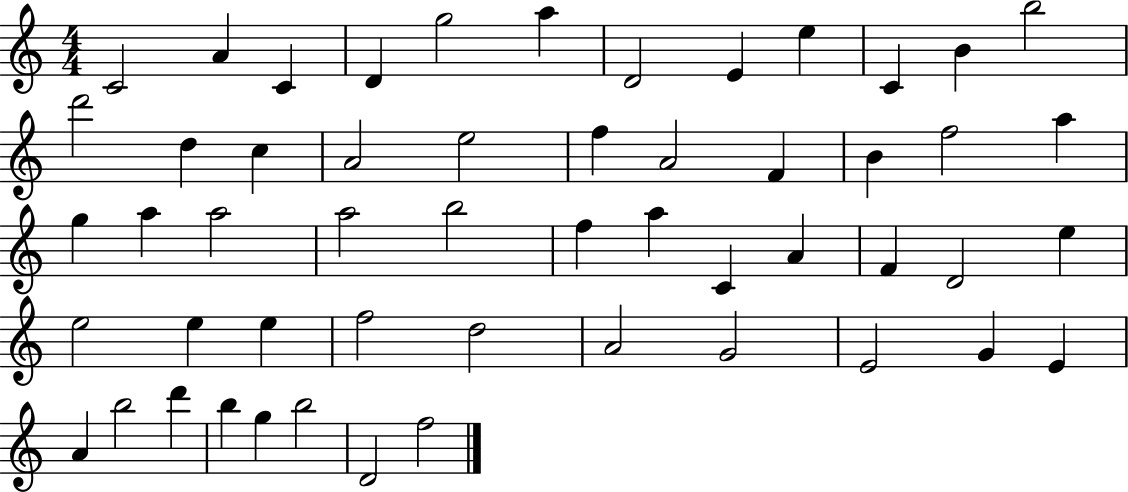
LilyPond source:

{
  \clef treble
  \numericTimeSignature
  \time 4/4
  \key c \major
  c'2 a'4 c'4 | d'4 g''2 a''4 | d'2 e'4 e''4 | c'4 b'4 b''2 | \break d'''2 d''4 c''4 | a'2 e''2 | f''4 a'2 f'4 | b'4 f''2 a''4 | \break g''4 a''4 a''2 | a''2 b''2 | f''4 a''4 c'4 a'4 | f'4 d'2 e''4 | \break e''2 e''4 e''4 | f''2 d''2 | a'2 g'2 | e'2 g'4 e'4 | \break a'4 b''2 d'''4 | b''4 g''4 b''2 | d'2 f''2 | \bar "|."
}